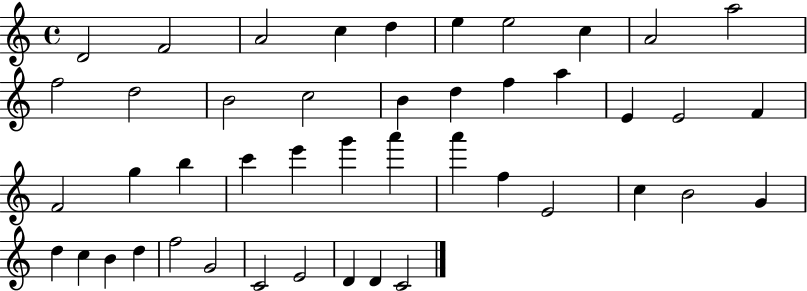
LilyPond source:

{
  \clef treble
  \time 4/4
  \defaultTimeSignature
  \key c \major
  d'2 f'2 | a'2 c''4 d''4 | e''4 e''2 c''4 | a'2 a''2 | \break f''2 d''2 | b'2 c''2 | b'4 d''4 f''4 a''4 | e'4 e'2 f'4 | \break f'2 g''4 b''4 | c'''4 e'''4 g'''4 a'''4 | a'''4 f''4 e'2 | c''4 b'2 g'4 | \break d''4 c''4 b'4 d''4 | f''2 g'2 | c'2 e'2 | d'4 d'4 c'2 | \break \bar "|."
}